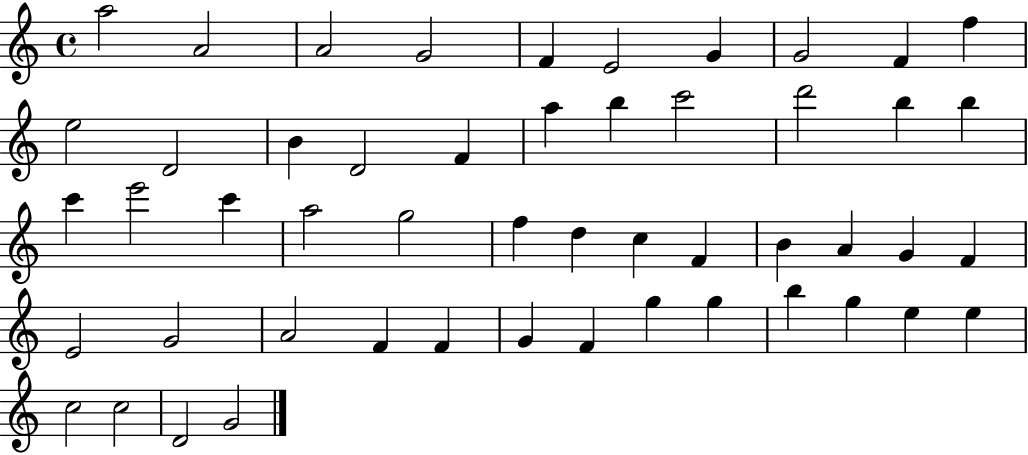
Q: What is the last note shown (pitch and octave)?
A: G4